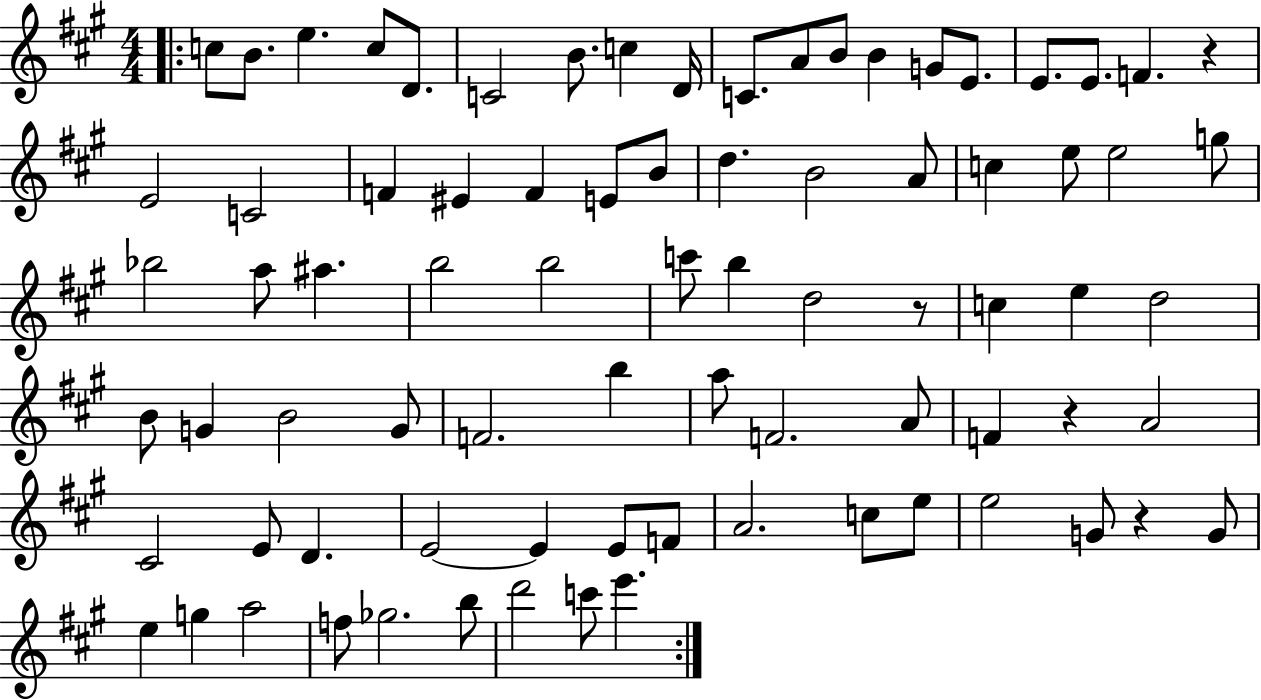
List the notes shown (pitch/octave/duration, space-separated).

C5/e B4/e. E5/q. C5/e D4/e. C4/h B4/e. C5/q D4/s C4/e. A4/e B4/e B4/q G4/e E4/e. E4/e. E4/e. F4/q. R/q E4/h C4/h F4/q E#4/q F4/q E4/e B4/e D5/q. B4/h A4/e C5/q E5/e E5/h G5/e Bb5/h A5/e A#5/q. B5/h B5/h C6/e B5/q D5/h R/e C5/q E5/q D5/h B4/e G4/q B4/h G4/e F4/h. B5/q A5/e F4/h. A4/e F4/q R/q A4/h C#4/h E4/e D4/q. E4/h E4/q E4/e F4/e A4/h. C5/e E5/e E5/h G4/e R/q G4/e E5/q G5/q A5/h F5/e Gb5/h. B5/e D6/h C6/e E6/q.